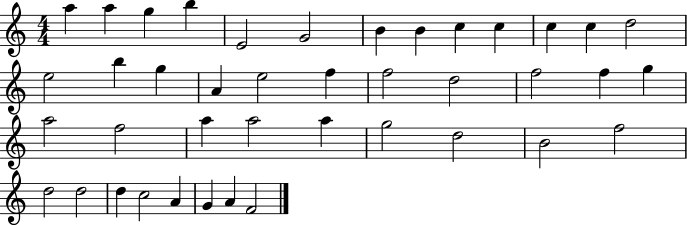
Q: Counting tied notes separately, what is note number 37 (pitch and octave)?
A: C5